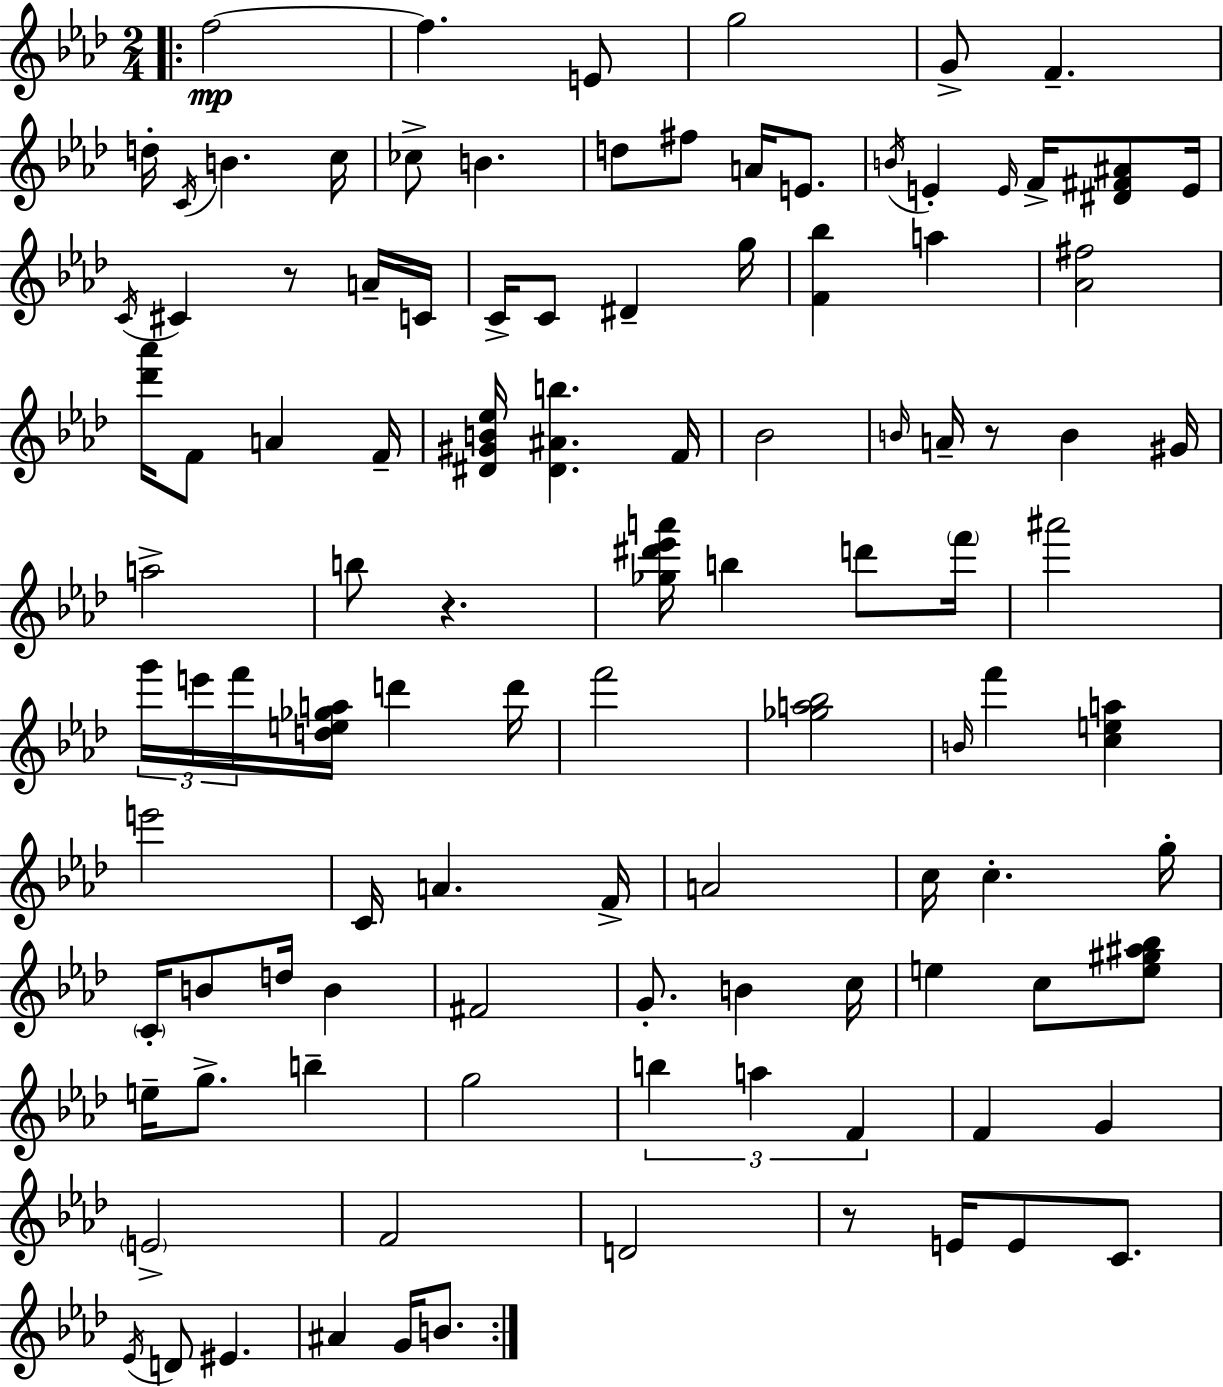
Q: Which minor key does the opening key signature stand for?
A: F minor